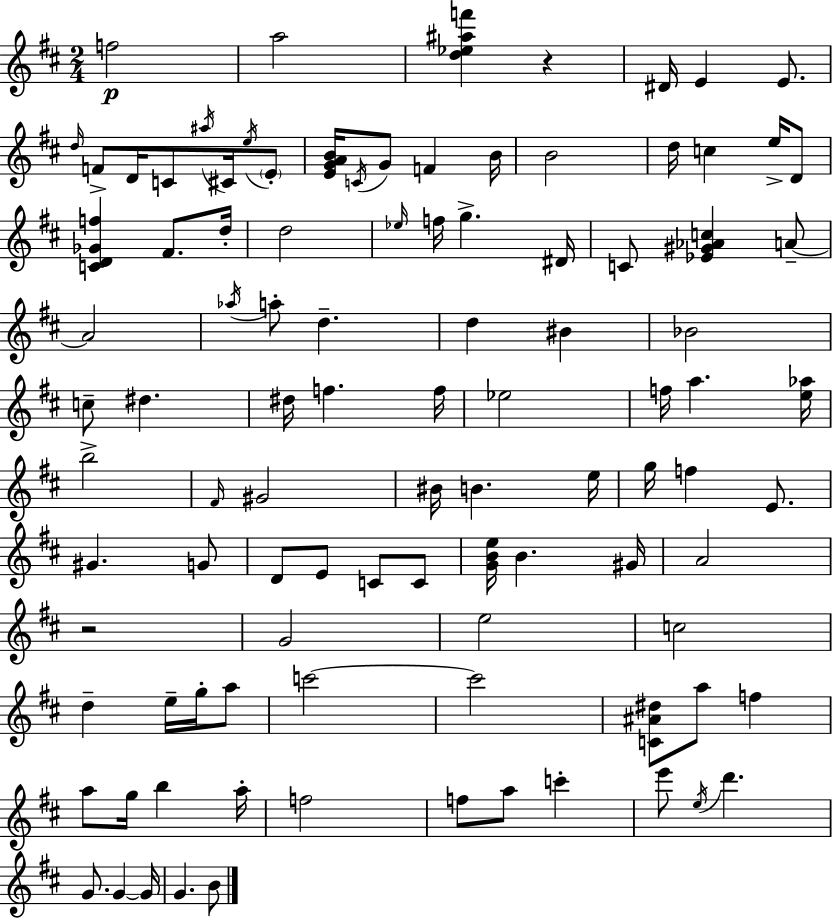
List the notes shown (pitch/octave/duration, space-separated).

F5/h A5/h [D5,Eb5,A#5,F6]/q R/q D#4/s E4/q E4/e. {D5/s} F4/e D4/s C4/e {A#5/s} C#4/s {E5/s} E4/e [E4,G4,A4,B4]/s {C4/s} G4/e F4/q B4/s B4/h D5/s C5/q E5/s D4/e [C4,D4,Gb4,F5]/q F#4/e. D5/s D5/h {Eb5/s} F5/s G5/q. D#4/s C4/e [Eb4,G#4,Ab4,C5]/q A4/e A4/h {Ab5/s} A5/e D5/q. D5/q B#4/q Bb4/h C5/e D#5/q. D#5/s F5/q. F5/s Eb5/h F5/s A5/q. [E5,Ab5]/s B5/h {F#4/s} G#4/h B#4/s B4/q. E5/s G5/s F5/q E4/e. G#4/q. G4/e D4/e E4/e C4/e C4/e [G4,B4,E5]/s B4/q. G#4/s A4/h R/h G4/h E5/h C5/h D5/q E5/s G5/s A5/e C6/h C6/h [C4,A#4,D#5]/e A5/e F5/q A5/e G5/s B5/q A5/s F5/h F5/e A5/e C6/q E6/e {E5/s} D6/q. G4/e. G4/q G4/s G4/q. B4/e